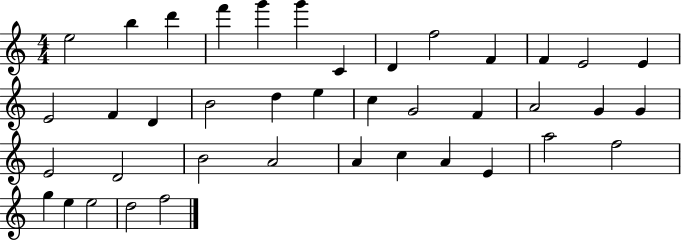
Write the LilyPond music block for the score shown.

{
  \clef treble
  \numericTimeSignature
  \time 4/4
  \key c \major
  e''2 b''4 d'''4 | f'''4 g'''4 g'''4 c'4 | d'4 f''2 f'4 | f'4 e'2 e'4 | \break e'2 f'4 d'4 | b'2 d''4 e''4 | c''4 g'2 f'4 | a'2 g'4 g'4 | \break e'2 d'2 | b'2 a'2 | a'4 c''4 a'4 e'4 | a''2 f''2 | \break g''4 e''4 e''2 | d''2 f''2 | \bar "|."
}